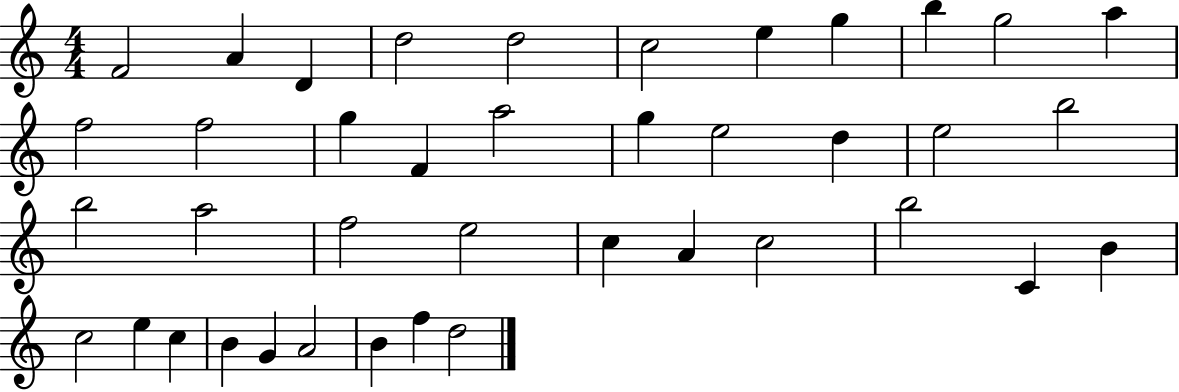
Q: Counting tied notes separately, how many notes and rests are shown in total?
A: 40